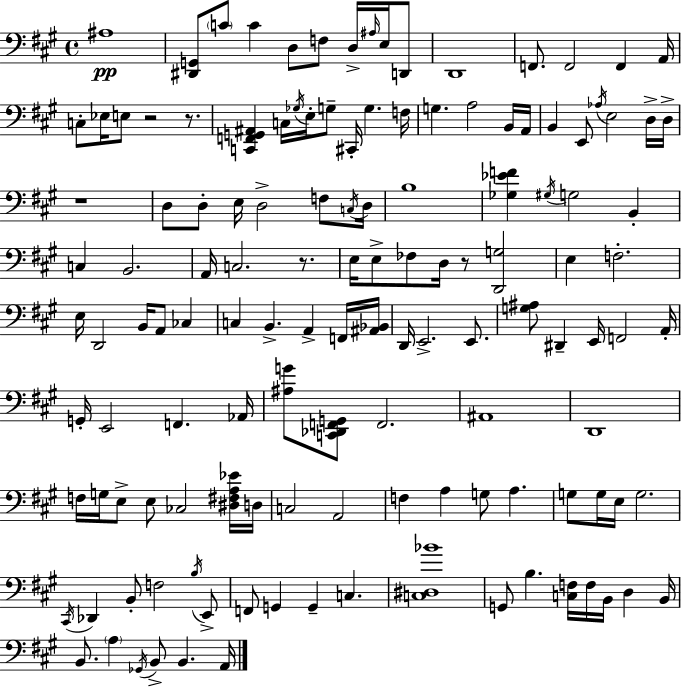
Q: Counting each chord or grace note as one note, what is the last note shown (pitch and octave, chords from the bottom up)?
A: A2